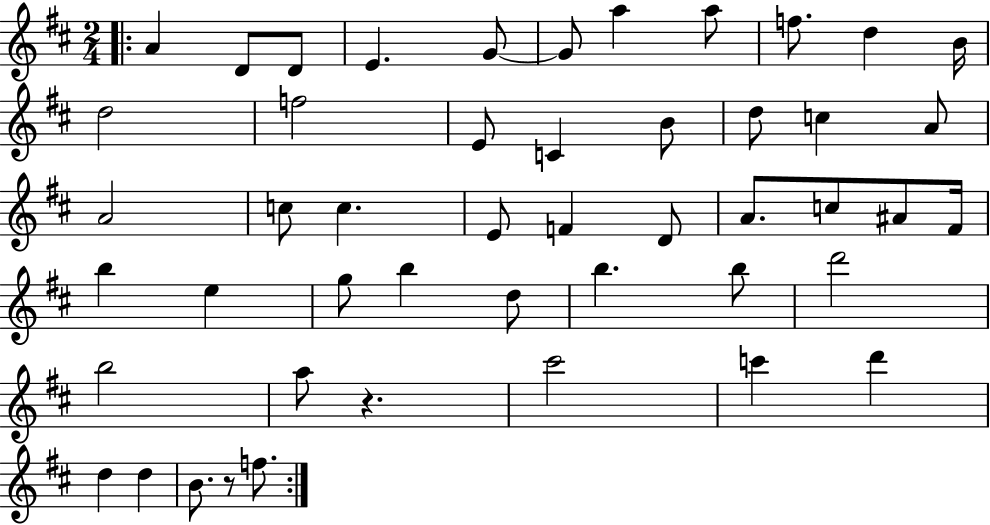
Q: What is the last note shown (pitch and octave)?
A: F5